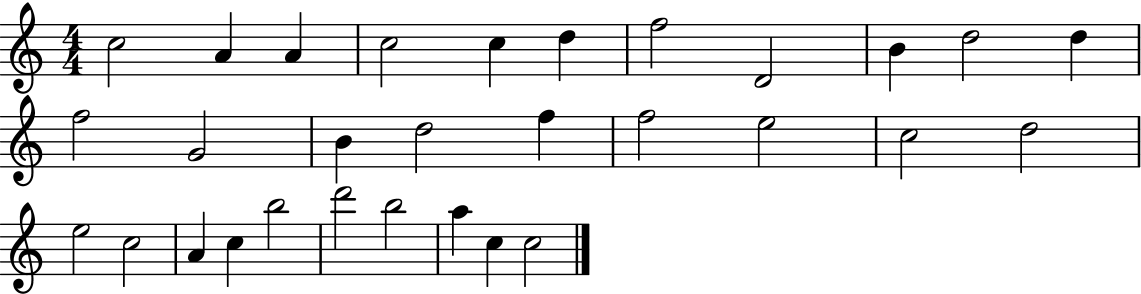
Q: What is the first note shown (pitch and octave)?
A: C5